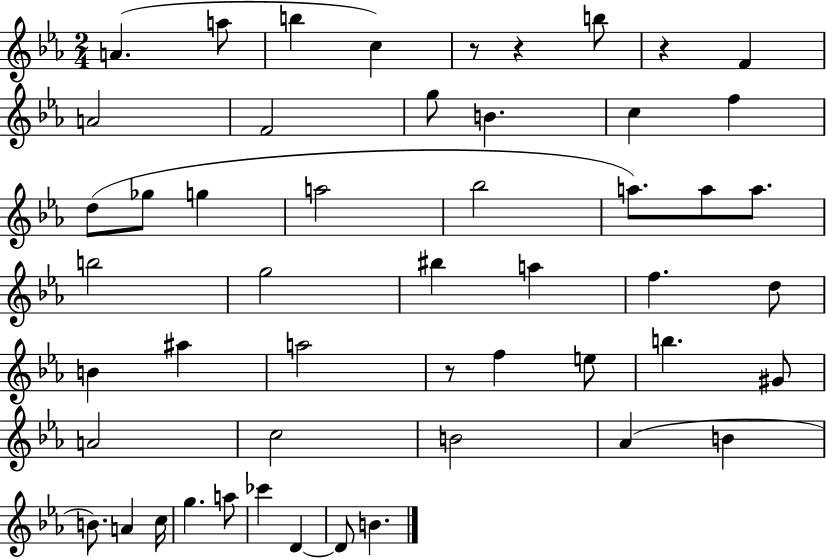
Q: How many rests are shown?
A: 4